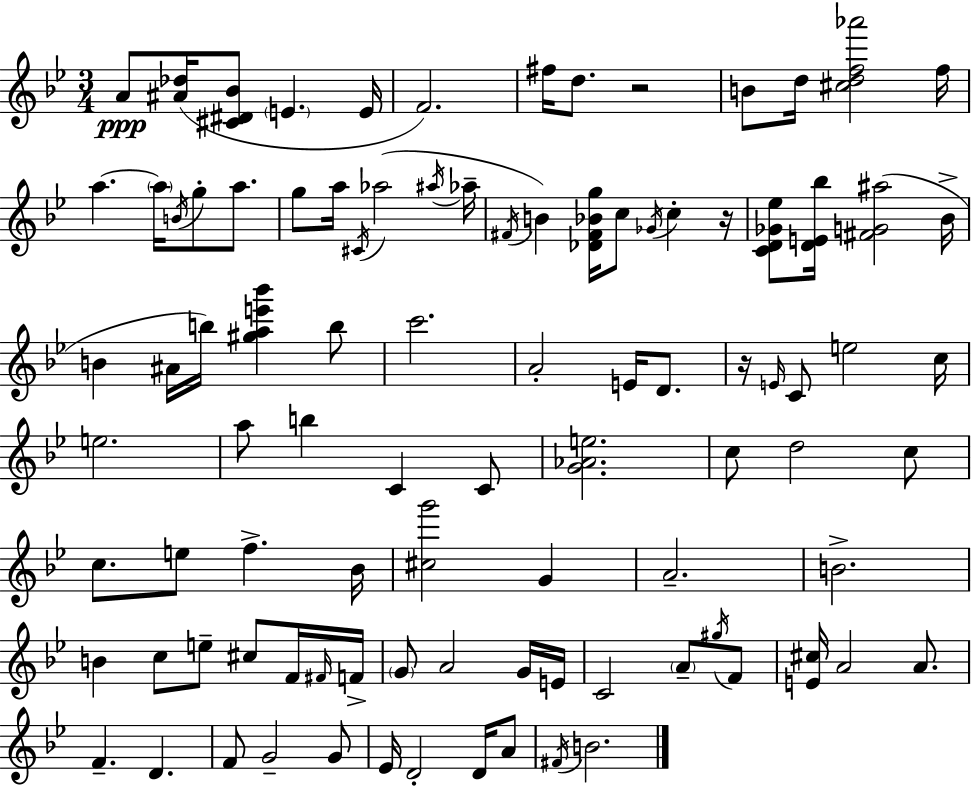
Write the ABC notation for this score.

X:1
T:
M:3/4
L:1/8
K:Gm
!ppp!A ([^A_d]/2 [^C^DB] =E3 =E/2 | F6) | ^f/2 d3/2 z4 | =B d/2 [^cdf_a']4 f/2 |
a3- a/2 {/=B/2} .g a3/2 | g a/2 {/^C/2} (_a4 {/^a/2} !tenuto!_a/2 | {/^F/2} =B2) [_D^F_Bg]/2 c {/_G/2} .c2 z/2 | [CD_Ge] [D=Eb]/2 ([^F=G^a]4 !accent!B/2 |
=B2 ^A/2 =b/2) [^g=a=e'_b']2 =b | c'6 | .A4 =E/2 D3/2 | z/2 {=E/2} C =e4 c/2 |
=e6 | a =b2 C2 C | [G_A=e]6 | c d4 c |
c3/2 =e !accent!f3 B/2 | [^cg']4 G2 | !tenuto!A6 | !accent!=B6 |
=B2 c !tenuto!=e ^c F/2 {^F/2} !accent!=F/2 | G A4 G/2 =E/2 | C4 !tenuto!A {/^g/2} F | [=E^c]/2 A4 A3/2 |
!tenuto!F3 D3 | F !tenuto!G4 G | E/2 .D4 D/2 A | {/^F/2} =B6 |]